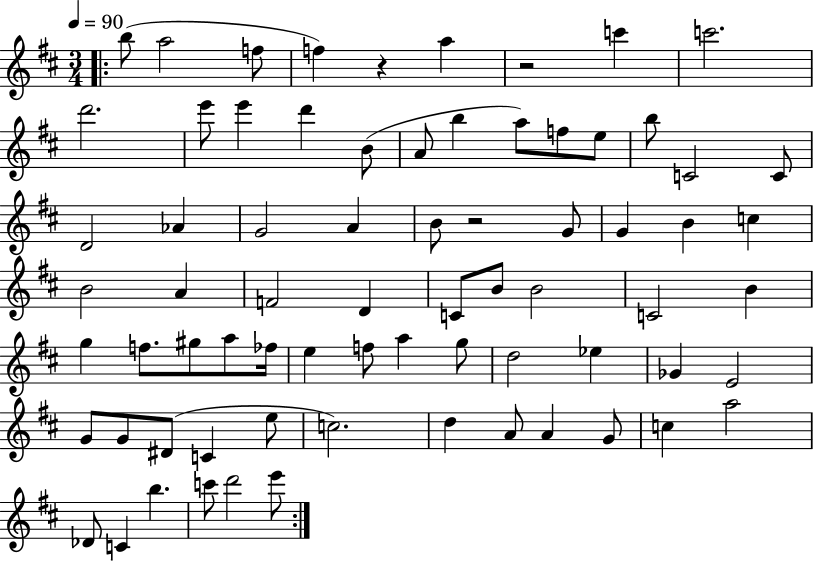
{
  \clef treble
  \numericTimeSignature
  \time 3/4
  \key d \major
  \tempo 4 = 90
  \repeat volta 2 { \bar ".|:" b''8( a''2 f''8 | f''4) r4 a''4 | r2 c'''4 | c'''2. | \break d'''2. | e'''8 e'''4 d'''4 b'8( | a'8 b''4 a''8) f''8 e''8 | b''8 c'2 c'8 | \break d'2 aes'4 | g'2 a'4 | b'8 r2 g'8 | g'4 b'4 c''4 | \break b'2 a'4 | f'2 d'4 | c'8 b'8 b'2 | c'2 b'4 | \break g''4 f''8. gis''8 a''8 fes''16 | e''4 f''8 a''4 g''8 | d''2 ees''4 | ges'4 e'2 | \break g'8 g'8 dis'8( c'4 e''8 | c''2.) | d''4 a'8 a'4 g'8 | c''4 a''2 | \break des'8 c'4 b''4. | c'''8 d'''2 e'''8 | }
}